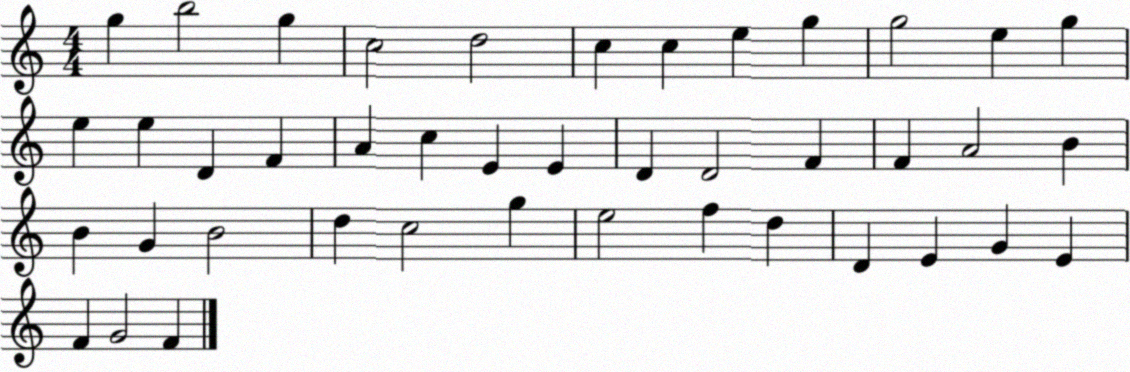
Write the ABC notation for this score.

X:1
T:
M:4/4
L:1/8
K:C
g2 b4 g2 | c4 d4 | c2 c2 e2 g2 | g4 e2 g2 |
e2 e2 D2 F2 | A2 c2 E2 E2 | D2 D4 F2 | F2 A4 B2 |
B2 G2 B4 | d2 c4 g2 | e4 f2 d2 | D2 E2 G2 E2 |
F2 G4 F2 |]